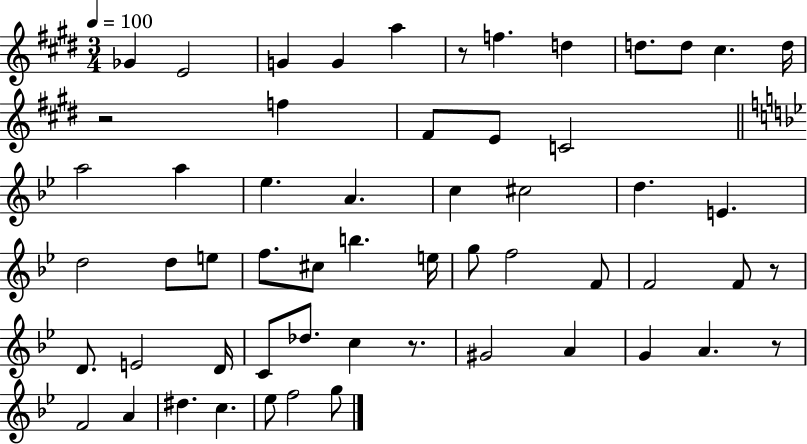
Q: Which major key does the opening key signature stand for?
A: E major